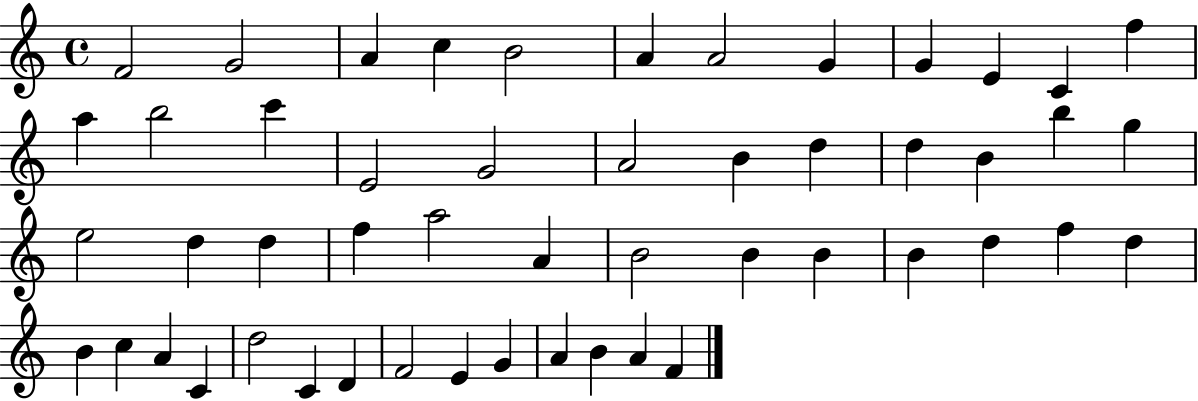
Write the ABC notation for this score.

X:1
T:
M:C
L:1/8
K:C
F4 G4 | A2 c2 B4 | A2 A4 G2 | G2 E2 C2 f2 |
a2 b4 c'2 | E4 G4 | A4 B2 d2 | d2 B2 b2 g2 |
e4 d2 d2 | f2 a4 A2 | B4 B2 B2 | B2 d2 f2 d2 |
B2 c2 A2 C2 | d4 C2 D2 | F4 E2 G2 | A2 B2 A2 F2 |]